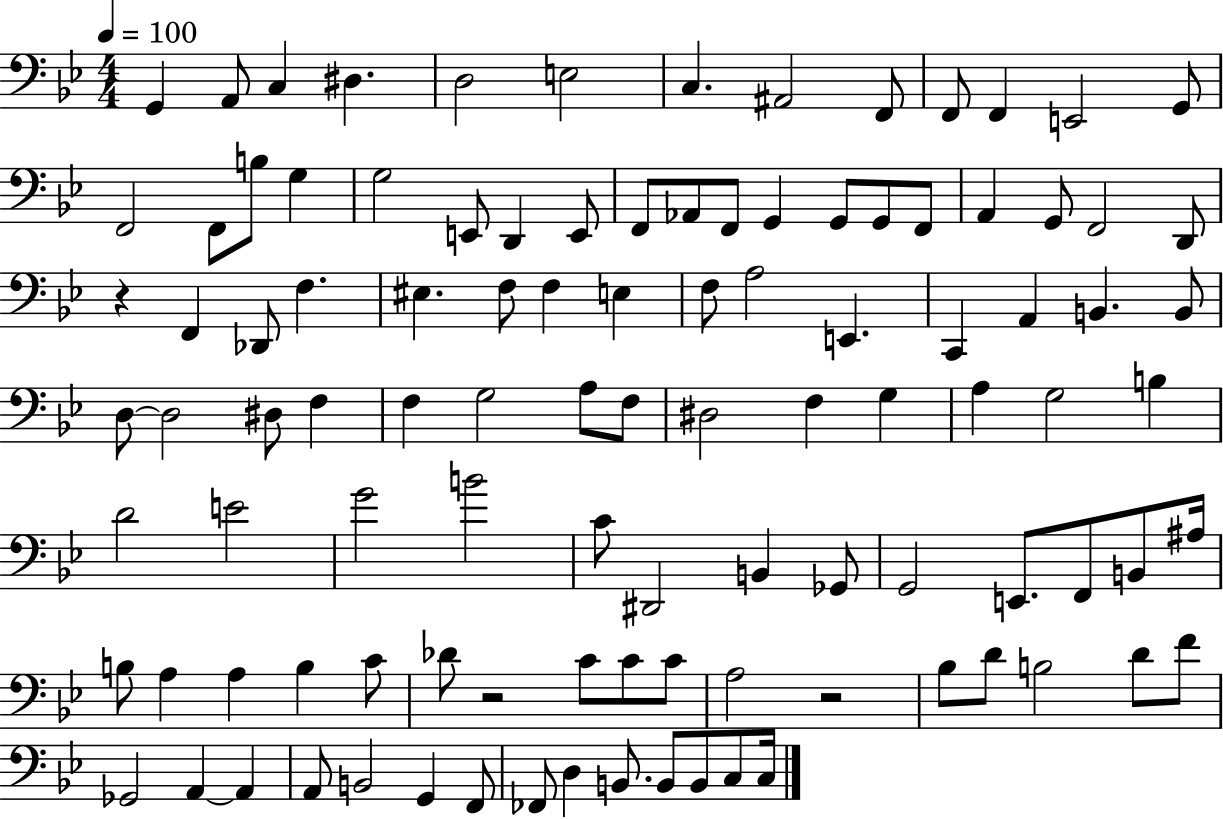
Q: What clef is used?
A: bass